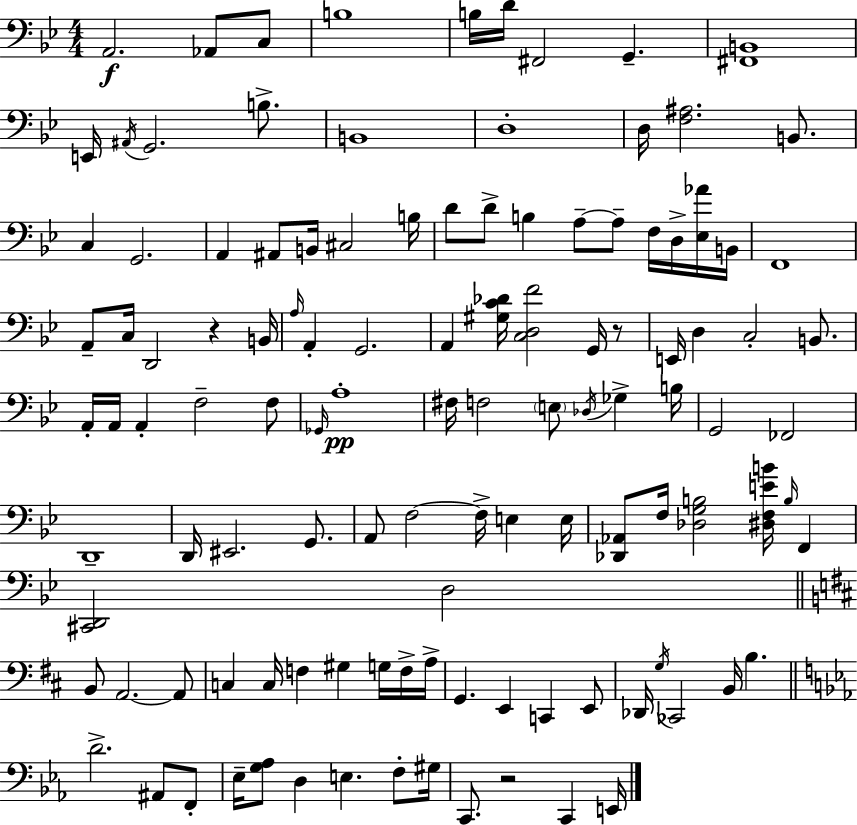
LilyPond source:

{
  \clef bass
  \numericTimeSignature
  \time 4/4
  \key g \minor
  a,2.\f aes,8 c8 | b1 | b16 d'16 fis,2 g,4.-- | <fis, b,>1 | \break e,16 \acciaccatura { ais,16 } g,2. b8.-> | b,1 | d1-. | d16 <f ais>2. b,8. | \break c4 g,2. | a,4 ais,8 b,16 cis2 b16 | d'8 d'8-> b4 a8--~ a8-- f16 d16-> <ees aes'>16 b,16 | f,1 | \break a,8-- c16 d,2 r4 b,16 | \grace { a16 } a,4-. g,2. | a,4 <gis c' des'>16 <c d f'>2 g,16 r8 | e,16 d4 c2-. b,8. | \break a,16-. a,16 a,4-. f2-- f8 | \grace { ges,16 } a1-.\pp | fis16 f2 \parenthesize e8 \acciaccatura { des16 } ges4-> b16 | g,2 fes,2 | \break d,1-- | d,16 eis,2. g,8. | a,8 f2~ f16-> e4 e16 | <des, aes,>8 f16 <des g b>2 <dis f e' b'>16 \grace { b16 } f,4 | \break <cis, d,>2 d2 | \bar "||" \break \key d \major b,8 a,2.~ a,8 | c4 c16 f4 gis4 g16 f16-> a16-> | g,4. e,4 c,4 e,8 | des,16 \acciaccatura { g16 } ces,2 b,16 b4. | \break \bar "||" \break \key ees \major d'2.-> ais,8 f,8-. | ees16-- <g aes>8 d4 e4. f8-. gis16 | c,8. r2 c,4 e,16 | \bar "|."
}